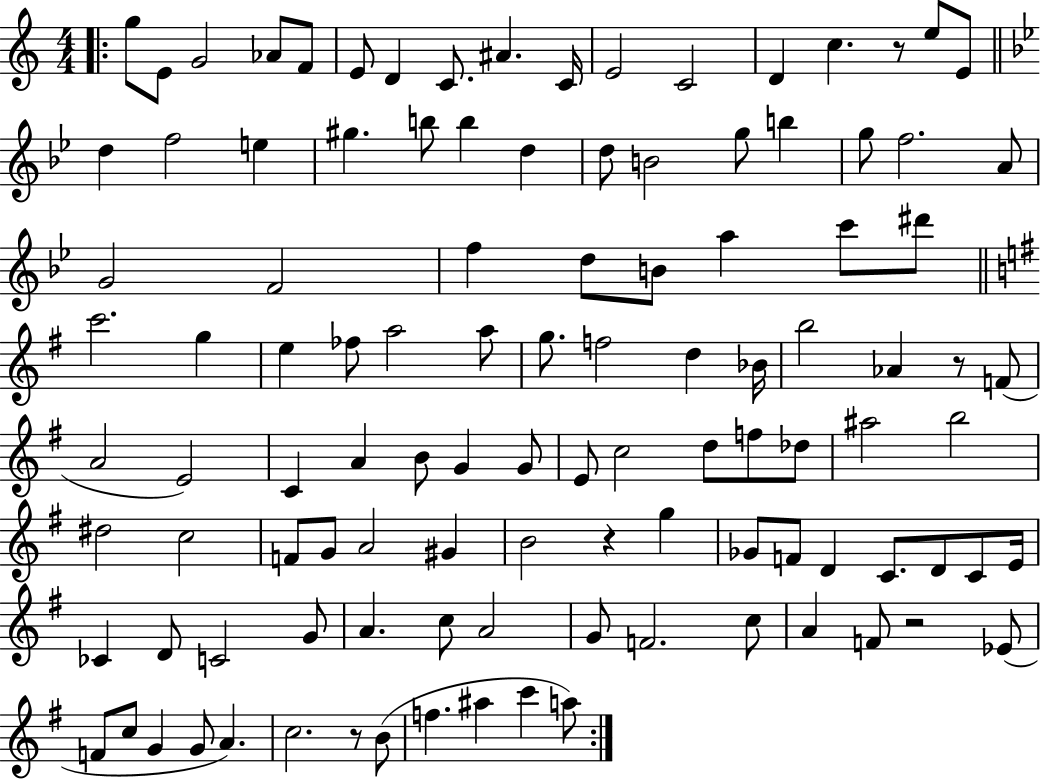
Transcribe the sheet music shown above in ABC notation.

X:1
T:
M:4/4
L:1/8
K:C
|: g E G4 _A F | E D2 C3/2 ^A3 C/2 | E4 C4 | D2 c3 z e E ||
K:Bb
d2 f4 =e2 | ^g3 =b =b2 d2 | d =B4 g =b2 | g f6 A |
G4 F4 | f2 d =B a2 c' ^d' ||
K:G
c'6 g2 | e2 _f a4 a | g3/2 =f4 d2 _B/2 | b4 _A2 z (=F |
A4 E4) | C2 A2 B G2 G | E c4 d =f _d | ^a4 b4 |
^d4 c4 | =F G A4 ^G2 | B4 z2 g2 | _G =F D2 C3/2 D C E/2 |
_C2 D =C4 G | A3 c A4 | G =F6 c | A2 =F z4 (_E |
=F c G2 G A3) | c6 z (B | =f3 ^a2 c'2 =a) :|